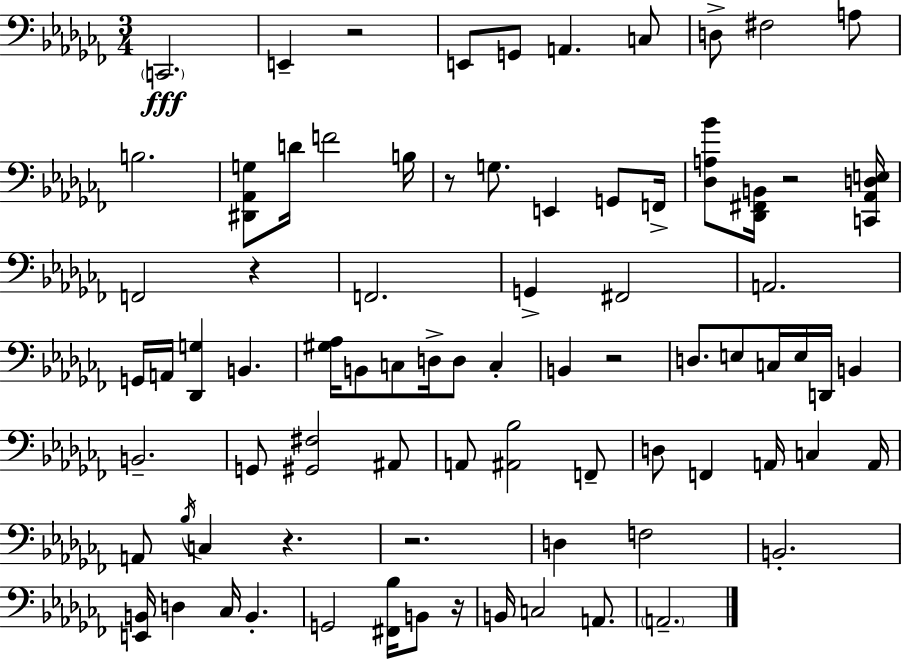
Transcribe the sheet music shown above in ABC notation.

X:1
T:
M:3/4
L:1/8
K:Abm clef=bass
!fff!=C,,6 | !tenuto!=E,,2 z4 | =E,, =G,, =A,,3 =C, | !accent!=D, ^F,4 =A, |
=B,6 | [^D,,A,,=G,] =D/2 =F4 =B,/2 | z =G,3/2 =E,,2 =G,, !accent!=F,,/2 | [D,=A,B] [D,,^F,,=B,,]/2 z4 [=C,,_A,,=D,=E,]/2 |
=F,,4 z2 | =F,,6 | !accent!=G,,2 ^F,,4 | =A,,6 |
=G,,/2 =A,,/2 [D,,=G,]2 =B,,3 | [^G,A,]/2 =B,, =C, !accent!=D,/2 =D, .=C,2 | =B,,2 z4 | =D,3/2 =E, =C,/2 =E,/2 =D,,/2 =B,,2 |
!tenuto!=B,,6 | =G,, [^G,,^F,]4 ^A,, | =A,, [^A,,B,]4 !tenuto!=F,, | =D, =F,,2 =A,,/2 =C,2 =A,,/2 |
=A,, {/B,/2} =C,2 z3 | z6 | =D,2 =F,4 | .=B,,6 |
[=E,,=B,,]/2 =D,2 C,/2 .=B,,3 | =G,,4 [^F,,B,]/2 =B,, z/2 | =B,,/2 =C,4 =A,,3/2 | !tenuto!=A,,6 |]